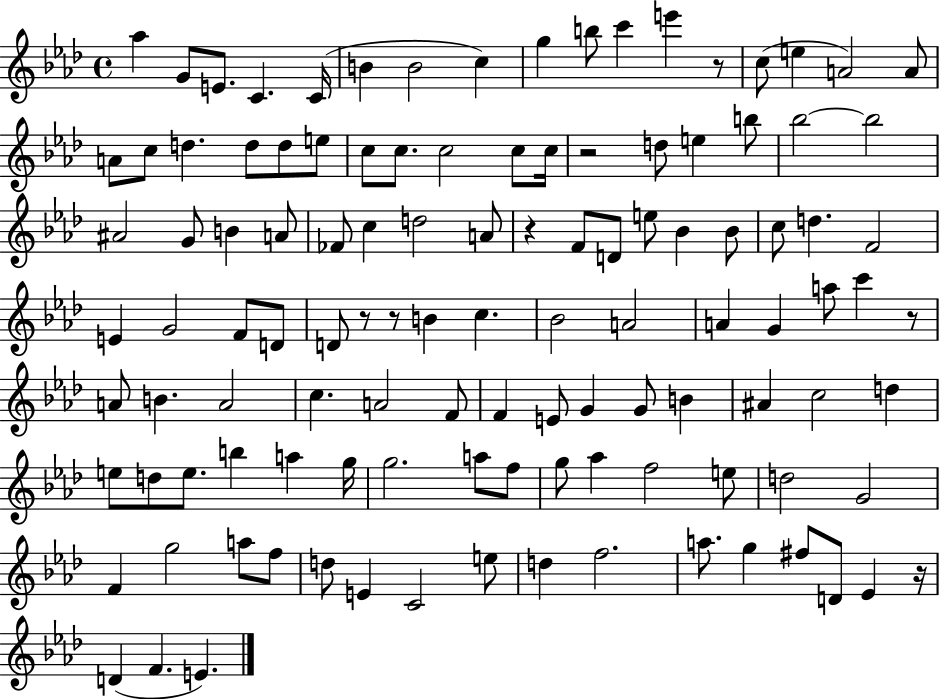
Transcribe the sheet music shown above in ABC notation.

X:1
T:
M:C
L:1/8
K:Ab
a2 G =E3/2 C3 (C/2 | =B2 =B4 c2) | g2 =b c'2 =e'2 z | (c =e2 =A4) =A |
=A c =d3 =d =d =e | c c3/2 c4 c c/2 | z4 =d =e2 =b | b4- b4 |
^A4 G =B2 =A | _F c2 =d4 =A | z2 F =D =e B2 B | c =d3 F4 |
=E2 G4 F =D | =D z z =B2 c3 | B4 =A4 | =A2 G2 =a c'2 z |
=A =B3 =A4 | c3 =A4 F | F2 =E G2 G =B2 | ^A2 c4 =d2 |
=e =d =e3/2 =b2 =a2 g/2 | g6 =a f | g a2 f4 =e | =d4 G4 |
F2 g4 =a f | =d =E2 C4 =e | =d2 f6 | =a3/2 g2 ^f =D E2 z/2 |
(=D2 F3 =E3) |]